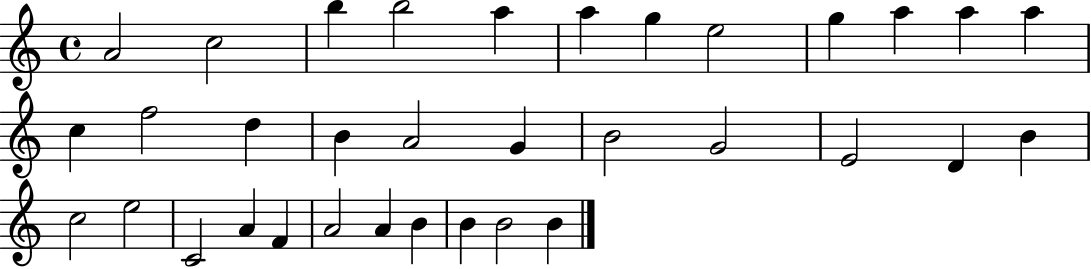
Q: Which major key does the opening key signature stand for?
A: C major